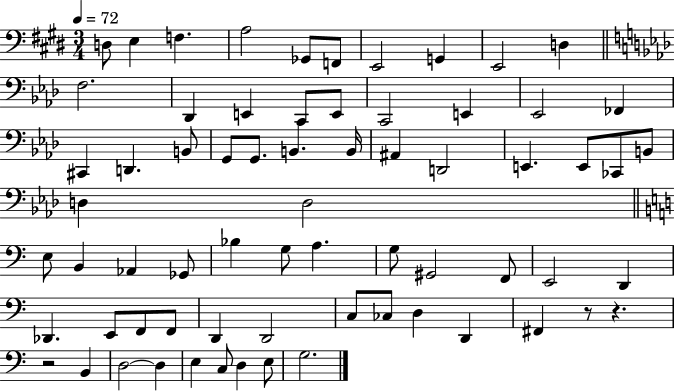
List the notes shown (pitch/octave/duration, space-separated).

D3/e E3/q F3/q. A3/h Gb2/e F2/e E2/h G2/q E2/h D3/q F3/h. Db2/q E2/q C2/e E2/e C2/h E2/q Eb2/h Fb2/q C#2/q D2/q. B2/e G2/e G2/e. B2/q. B2/s A#2/q D2/h E2/q. E2/e Cb2/e B2/e D3/q D3/h E3/e B2/q Ab2/q Gb2/e Bb3/q G3/e A3/q. G3/e G#2/h F2/e E2/h D2/q Db2/q. E2/e F2/e F2/e D2/q D2/h C3/e Cb3/e D3/q D2/q F#2/q R/e R/q. R/h B2/q D3/h D3/q E3/q C3/e D3/q E3/e G3/h.